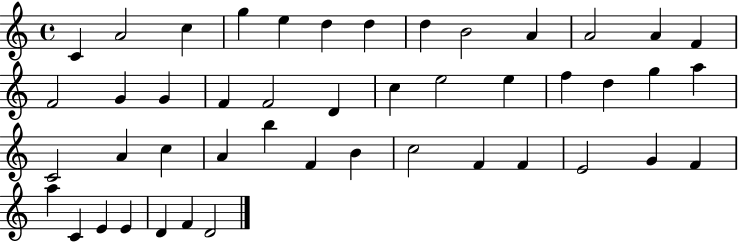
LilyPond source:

{
  \clef treble
  \time 4/4
  \defaultTimeSignature
  \key c \major
  c'4 a'2 c''4 | g''4 e''4 d''4 d''4 | d''4 b'2 a'4 | a'2 a'4 f'4 | \break f'2 g'4 g'4 | f'4 f'2 d'4 | c''4 e''2 e''4 | f''4 d''4 g''4 a''4 | \break c'2 a'4 c''4 | a'4 b''4 f'4 b'4 | c''2 f'4 f'4 | e'2 g'4 f'4 | \break a''4 c'4 e'4 e'4 | d'4 f'4 d'2 | \bar "|."
}